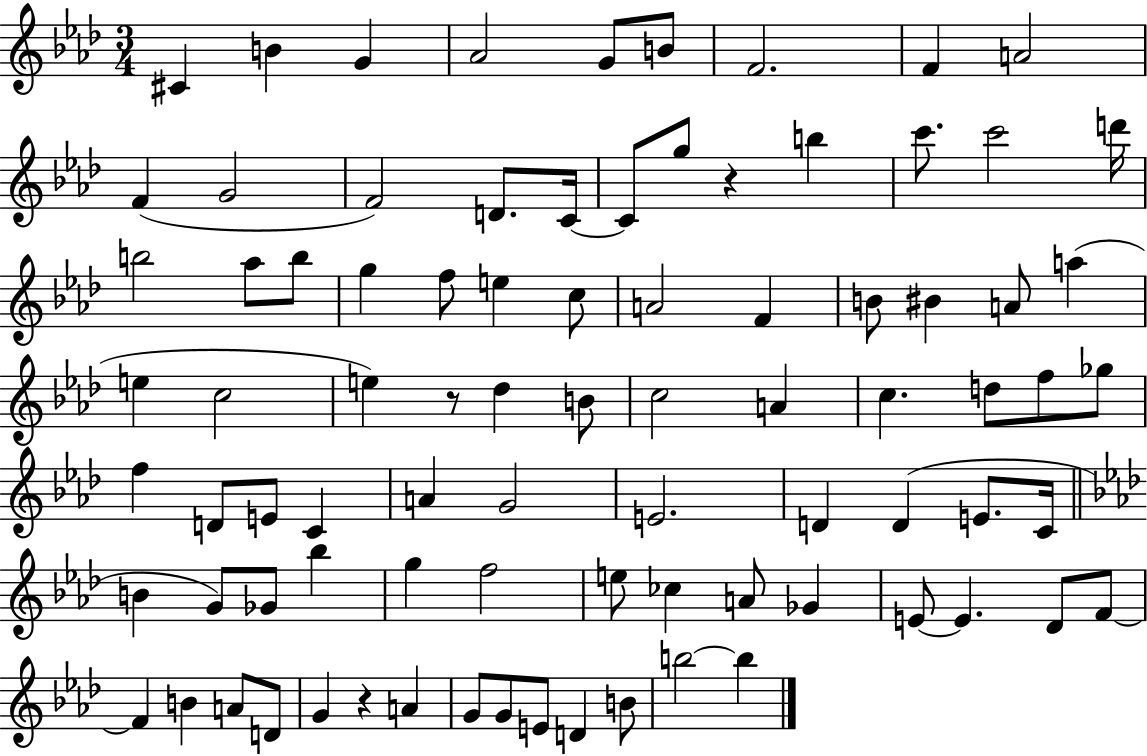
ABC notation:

X:1
T:
M:3/4
L:1/8
K:Ab
^C2 =B2 G2 | A4 G =B | F6 | F2 =A4 |
(F2 G4 | F4) =D3/2 C/2- | C g z2 =b2 | c'3/2 c'4 =d'/2 |
=b4 a =b | g2 f =e2 c | =A4 F2 | =B ^B2 =A (=a2 |
=e2 c4 | =e2) z d2 =B | c4 =A2 | c3 =d f _g |
f2 =D =E C2 | =A2 G4 | =E6 | =D2 (=D2 =E3/2 C/2 ||
K:Ab
=B2 G) _G _b2 | g2 f4 | =e _c2 =A _G2 | =E- =E3 D F- |
F2 =B2 =A =D | G2 z2 =A2 | G G =E =D2 =B | =b4- =b2 |]